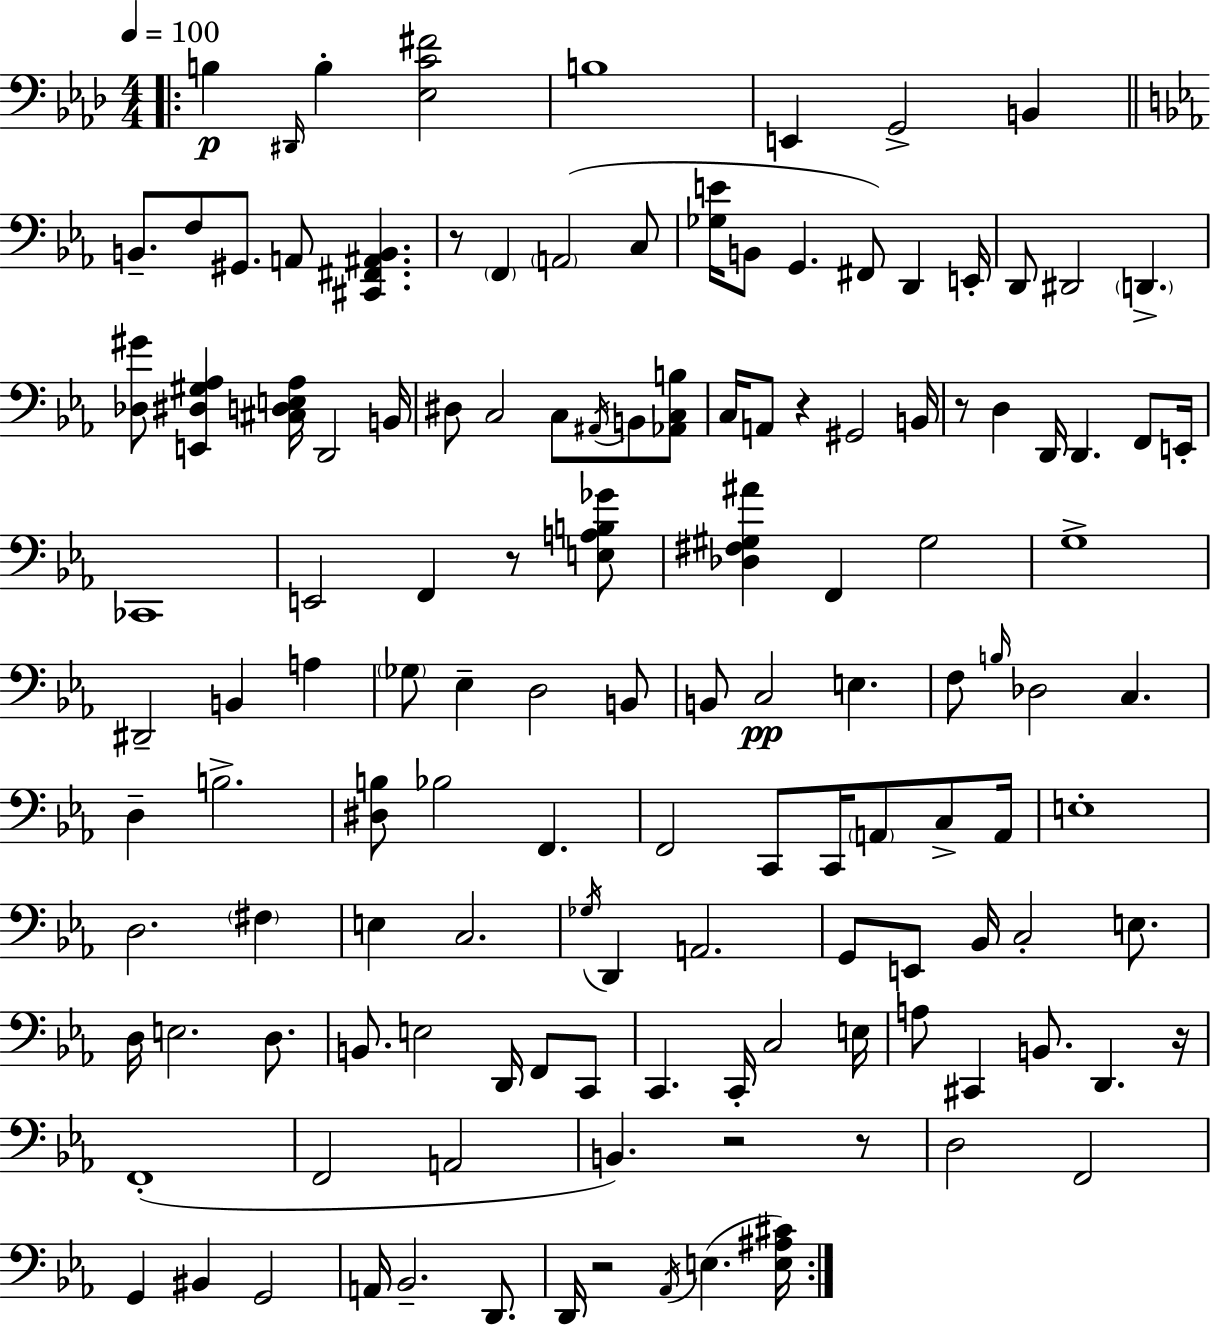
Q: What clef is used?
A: bass